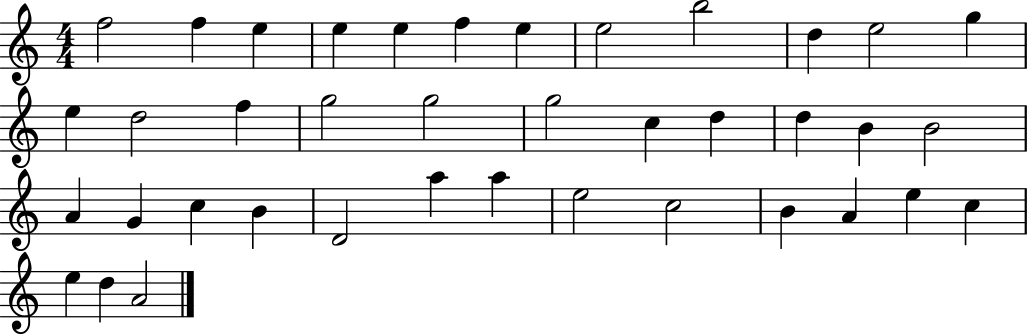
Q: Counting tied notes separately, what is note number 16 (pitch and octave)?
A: G5